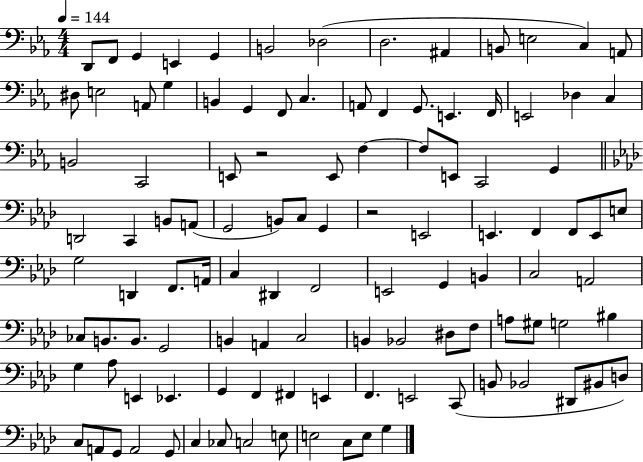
{
  \clef bass
  \numericTimeSignature
  \time 4/4
  \key ees \major
  \tempo 4 = 144
  d,8 f,8 g,4 e,4 g,4 | b,2 des2( | d2. ais,4 | b,8 e2 c4) a,8 | \break dis8 e2 a,8 g4 | b,4 g,4 f,8 c4. | a,8 f,4 g,8. e,4. f,16 | e,2 des4 c4 | \break b,2 c,2 | e,8 r2 e,8 f4~ | f8 e,8 c,2 g,4 | \bar "||" \break \key aes \major d,2 c,4 b,8 a,8( | g,2 b,8) c8 g,4 | r2 e,2 | e,4. f,4 f,8 e,8 e8 | \break g2 d,4 f,8. a,16 | c4 dis,4 f,2 | e,2 g,4 b,4 | c2 a,2 | \break ces8 b,8. b,8. g,2 | b,4 a,4 c2 | b,4 bes,2 dis8 f8 | a8 gis8 g2 bis4 | \break g4 aes8 e,4 ees,4. | g,4 f,4 fis,4 e,4 | f,4. e,2 c,8( | b,8 bes,2 dis,8 bis,8 d8) | \break c8 a,8 g,8 a,2 g,8 | c4 ces8 c2 e8 | e2 c8 e8 g4 | \bar "|."
}